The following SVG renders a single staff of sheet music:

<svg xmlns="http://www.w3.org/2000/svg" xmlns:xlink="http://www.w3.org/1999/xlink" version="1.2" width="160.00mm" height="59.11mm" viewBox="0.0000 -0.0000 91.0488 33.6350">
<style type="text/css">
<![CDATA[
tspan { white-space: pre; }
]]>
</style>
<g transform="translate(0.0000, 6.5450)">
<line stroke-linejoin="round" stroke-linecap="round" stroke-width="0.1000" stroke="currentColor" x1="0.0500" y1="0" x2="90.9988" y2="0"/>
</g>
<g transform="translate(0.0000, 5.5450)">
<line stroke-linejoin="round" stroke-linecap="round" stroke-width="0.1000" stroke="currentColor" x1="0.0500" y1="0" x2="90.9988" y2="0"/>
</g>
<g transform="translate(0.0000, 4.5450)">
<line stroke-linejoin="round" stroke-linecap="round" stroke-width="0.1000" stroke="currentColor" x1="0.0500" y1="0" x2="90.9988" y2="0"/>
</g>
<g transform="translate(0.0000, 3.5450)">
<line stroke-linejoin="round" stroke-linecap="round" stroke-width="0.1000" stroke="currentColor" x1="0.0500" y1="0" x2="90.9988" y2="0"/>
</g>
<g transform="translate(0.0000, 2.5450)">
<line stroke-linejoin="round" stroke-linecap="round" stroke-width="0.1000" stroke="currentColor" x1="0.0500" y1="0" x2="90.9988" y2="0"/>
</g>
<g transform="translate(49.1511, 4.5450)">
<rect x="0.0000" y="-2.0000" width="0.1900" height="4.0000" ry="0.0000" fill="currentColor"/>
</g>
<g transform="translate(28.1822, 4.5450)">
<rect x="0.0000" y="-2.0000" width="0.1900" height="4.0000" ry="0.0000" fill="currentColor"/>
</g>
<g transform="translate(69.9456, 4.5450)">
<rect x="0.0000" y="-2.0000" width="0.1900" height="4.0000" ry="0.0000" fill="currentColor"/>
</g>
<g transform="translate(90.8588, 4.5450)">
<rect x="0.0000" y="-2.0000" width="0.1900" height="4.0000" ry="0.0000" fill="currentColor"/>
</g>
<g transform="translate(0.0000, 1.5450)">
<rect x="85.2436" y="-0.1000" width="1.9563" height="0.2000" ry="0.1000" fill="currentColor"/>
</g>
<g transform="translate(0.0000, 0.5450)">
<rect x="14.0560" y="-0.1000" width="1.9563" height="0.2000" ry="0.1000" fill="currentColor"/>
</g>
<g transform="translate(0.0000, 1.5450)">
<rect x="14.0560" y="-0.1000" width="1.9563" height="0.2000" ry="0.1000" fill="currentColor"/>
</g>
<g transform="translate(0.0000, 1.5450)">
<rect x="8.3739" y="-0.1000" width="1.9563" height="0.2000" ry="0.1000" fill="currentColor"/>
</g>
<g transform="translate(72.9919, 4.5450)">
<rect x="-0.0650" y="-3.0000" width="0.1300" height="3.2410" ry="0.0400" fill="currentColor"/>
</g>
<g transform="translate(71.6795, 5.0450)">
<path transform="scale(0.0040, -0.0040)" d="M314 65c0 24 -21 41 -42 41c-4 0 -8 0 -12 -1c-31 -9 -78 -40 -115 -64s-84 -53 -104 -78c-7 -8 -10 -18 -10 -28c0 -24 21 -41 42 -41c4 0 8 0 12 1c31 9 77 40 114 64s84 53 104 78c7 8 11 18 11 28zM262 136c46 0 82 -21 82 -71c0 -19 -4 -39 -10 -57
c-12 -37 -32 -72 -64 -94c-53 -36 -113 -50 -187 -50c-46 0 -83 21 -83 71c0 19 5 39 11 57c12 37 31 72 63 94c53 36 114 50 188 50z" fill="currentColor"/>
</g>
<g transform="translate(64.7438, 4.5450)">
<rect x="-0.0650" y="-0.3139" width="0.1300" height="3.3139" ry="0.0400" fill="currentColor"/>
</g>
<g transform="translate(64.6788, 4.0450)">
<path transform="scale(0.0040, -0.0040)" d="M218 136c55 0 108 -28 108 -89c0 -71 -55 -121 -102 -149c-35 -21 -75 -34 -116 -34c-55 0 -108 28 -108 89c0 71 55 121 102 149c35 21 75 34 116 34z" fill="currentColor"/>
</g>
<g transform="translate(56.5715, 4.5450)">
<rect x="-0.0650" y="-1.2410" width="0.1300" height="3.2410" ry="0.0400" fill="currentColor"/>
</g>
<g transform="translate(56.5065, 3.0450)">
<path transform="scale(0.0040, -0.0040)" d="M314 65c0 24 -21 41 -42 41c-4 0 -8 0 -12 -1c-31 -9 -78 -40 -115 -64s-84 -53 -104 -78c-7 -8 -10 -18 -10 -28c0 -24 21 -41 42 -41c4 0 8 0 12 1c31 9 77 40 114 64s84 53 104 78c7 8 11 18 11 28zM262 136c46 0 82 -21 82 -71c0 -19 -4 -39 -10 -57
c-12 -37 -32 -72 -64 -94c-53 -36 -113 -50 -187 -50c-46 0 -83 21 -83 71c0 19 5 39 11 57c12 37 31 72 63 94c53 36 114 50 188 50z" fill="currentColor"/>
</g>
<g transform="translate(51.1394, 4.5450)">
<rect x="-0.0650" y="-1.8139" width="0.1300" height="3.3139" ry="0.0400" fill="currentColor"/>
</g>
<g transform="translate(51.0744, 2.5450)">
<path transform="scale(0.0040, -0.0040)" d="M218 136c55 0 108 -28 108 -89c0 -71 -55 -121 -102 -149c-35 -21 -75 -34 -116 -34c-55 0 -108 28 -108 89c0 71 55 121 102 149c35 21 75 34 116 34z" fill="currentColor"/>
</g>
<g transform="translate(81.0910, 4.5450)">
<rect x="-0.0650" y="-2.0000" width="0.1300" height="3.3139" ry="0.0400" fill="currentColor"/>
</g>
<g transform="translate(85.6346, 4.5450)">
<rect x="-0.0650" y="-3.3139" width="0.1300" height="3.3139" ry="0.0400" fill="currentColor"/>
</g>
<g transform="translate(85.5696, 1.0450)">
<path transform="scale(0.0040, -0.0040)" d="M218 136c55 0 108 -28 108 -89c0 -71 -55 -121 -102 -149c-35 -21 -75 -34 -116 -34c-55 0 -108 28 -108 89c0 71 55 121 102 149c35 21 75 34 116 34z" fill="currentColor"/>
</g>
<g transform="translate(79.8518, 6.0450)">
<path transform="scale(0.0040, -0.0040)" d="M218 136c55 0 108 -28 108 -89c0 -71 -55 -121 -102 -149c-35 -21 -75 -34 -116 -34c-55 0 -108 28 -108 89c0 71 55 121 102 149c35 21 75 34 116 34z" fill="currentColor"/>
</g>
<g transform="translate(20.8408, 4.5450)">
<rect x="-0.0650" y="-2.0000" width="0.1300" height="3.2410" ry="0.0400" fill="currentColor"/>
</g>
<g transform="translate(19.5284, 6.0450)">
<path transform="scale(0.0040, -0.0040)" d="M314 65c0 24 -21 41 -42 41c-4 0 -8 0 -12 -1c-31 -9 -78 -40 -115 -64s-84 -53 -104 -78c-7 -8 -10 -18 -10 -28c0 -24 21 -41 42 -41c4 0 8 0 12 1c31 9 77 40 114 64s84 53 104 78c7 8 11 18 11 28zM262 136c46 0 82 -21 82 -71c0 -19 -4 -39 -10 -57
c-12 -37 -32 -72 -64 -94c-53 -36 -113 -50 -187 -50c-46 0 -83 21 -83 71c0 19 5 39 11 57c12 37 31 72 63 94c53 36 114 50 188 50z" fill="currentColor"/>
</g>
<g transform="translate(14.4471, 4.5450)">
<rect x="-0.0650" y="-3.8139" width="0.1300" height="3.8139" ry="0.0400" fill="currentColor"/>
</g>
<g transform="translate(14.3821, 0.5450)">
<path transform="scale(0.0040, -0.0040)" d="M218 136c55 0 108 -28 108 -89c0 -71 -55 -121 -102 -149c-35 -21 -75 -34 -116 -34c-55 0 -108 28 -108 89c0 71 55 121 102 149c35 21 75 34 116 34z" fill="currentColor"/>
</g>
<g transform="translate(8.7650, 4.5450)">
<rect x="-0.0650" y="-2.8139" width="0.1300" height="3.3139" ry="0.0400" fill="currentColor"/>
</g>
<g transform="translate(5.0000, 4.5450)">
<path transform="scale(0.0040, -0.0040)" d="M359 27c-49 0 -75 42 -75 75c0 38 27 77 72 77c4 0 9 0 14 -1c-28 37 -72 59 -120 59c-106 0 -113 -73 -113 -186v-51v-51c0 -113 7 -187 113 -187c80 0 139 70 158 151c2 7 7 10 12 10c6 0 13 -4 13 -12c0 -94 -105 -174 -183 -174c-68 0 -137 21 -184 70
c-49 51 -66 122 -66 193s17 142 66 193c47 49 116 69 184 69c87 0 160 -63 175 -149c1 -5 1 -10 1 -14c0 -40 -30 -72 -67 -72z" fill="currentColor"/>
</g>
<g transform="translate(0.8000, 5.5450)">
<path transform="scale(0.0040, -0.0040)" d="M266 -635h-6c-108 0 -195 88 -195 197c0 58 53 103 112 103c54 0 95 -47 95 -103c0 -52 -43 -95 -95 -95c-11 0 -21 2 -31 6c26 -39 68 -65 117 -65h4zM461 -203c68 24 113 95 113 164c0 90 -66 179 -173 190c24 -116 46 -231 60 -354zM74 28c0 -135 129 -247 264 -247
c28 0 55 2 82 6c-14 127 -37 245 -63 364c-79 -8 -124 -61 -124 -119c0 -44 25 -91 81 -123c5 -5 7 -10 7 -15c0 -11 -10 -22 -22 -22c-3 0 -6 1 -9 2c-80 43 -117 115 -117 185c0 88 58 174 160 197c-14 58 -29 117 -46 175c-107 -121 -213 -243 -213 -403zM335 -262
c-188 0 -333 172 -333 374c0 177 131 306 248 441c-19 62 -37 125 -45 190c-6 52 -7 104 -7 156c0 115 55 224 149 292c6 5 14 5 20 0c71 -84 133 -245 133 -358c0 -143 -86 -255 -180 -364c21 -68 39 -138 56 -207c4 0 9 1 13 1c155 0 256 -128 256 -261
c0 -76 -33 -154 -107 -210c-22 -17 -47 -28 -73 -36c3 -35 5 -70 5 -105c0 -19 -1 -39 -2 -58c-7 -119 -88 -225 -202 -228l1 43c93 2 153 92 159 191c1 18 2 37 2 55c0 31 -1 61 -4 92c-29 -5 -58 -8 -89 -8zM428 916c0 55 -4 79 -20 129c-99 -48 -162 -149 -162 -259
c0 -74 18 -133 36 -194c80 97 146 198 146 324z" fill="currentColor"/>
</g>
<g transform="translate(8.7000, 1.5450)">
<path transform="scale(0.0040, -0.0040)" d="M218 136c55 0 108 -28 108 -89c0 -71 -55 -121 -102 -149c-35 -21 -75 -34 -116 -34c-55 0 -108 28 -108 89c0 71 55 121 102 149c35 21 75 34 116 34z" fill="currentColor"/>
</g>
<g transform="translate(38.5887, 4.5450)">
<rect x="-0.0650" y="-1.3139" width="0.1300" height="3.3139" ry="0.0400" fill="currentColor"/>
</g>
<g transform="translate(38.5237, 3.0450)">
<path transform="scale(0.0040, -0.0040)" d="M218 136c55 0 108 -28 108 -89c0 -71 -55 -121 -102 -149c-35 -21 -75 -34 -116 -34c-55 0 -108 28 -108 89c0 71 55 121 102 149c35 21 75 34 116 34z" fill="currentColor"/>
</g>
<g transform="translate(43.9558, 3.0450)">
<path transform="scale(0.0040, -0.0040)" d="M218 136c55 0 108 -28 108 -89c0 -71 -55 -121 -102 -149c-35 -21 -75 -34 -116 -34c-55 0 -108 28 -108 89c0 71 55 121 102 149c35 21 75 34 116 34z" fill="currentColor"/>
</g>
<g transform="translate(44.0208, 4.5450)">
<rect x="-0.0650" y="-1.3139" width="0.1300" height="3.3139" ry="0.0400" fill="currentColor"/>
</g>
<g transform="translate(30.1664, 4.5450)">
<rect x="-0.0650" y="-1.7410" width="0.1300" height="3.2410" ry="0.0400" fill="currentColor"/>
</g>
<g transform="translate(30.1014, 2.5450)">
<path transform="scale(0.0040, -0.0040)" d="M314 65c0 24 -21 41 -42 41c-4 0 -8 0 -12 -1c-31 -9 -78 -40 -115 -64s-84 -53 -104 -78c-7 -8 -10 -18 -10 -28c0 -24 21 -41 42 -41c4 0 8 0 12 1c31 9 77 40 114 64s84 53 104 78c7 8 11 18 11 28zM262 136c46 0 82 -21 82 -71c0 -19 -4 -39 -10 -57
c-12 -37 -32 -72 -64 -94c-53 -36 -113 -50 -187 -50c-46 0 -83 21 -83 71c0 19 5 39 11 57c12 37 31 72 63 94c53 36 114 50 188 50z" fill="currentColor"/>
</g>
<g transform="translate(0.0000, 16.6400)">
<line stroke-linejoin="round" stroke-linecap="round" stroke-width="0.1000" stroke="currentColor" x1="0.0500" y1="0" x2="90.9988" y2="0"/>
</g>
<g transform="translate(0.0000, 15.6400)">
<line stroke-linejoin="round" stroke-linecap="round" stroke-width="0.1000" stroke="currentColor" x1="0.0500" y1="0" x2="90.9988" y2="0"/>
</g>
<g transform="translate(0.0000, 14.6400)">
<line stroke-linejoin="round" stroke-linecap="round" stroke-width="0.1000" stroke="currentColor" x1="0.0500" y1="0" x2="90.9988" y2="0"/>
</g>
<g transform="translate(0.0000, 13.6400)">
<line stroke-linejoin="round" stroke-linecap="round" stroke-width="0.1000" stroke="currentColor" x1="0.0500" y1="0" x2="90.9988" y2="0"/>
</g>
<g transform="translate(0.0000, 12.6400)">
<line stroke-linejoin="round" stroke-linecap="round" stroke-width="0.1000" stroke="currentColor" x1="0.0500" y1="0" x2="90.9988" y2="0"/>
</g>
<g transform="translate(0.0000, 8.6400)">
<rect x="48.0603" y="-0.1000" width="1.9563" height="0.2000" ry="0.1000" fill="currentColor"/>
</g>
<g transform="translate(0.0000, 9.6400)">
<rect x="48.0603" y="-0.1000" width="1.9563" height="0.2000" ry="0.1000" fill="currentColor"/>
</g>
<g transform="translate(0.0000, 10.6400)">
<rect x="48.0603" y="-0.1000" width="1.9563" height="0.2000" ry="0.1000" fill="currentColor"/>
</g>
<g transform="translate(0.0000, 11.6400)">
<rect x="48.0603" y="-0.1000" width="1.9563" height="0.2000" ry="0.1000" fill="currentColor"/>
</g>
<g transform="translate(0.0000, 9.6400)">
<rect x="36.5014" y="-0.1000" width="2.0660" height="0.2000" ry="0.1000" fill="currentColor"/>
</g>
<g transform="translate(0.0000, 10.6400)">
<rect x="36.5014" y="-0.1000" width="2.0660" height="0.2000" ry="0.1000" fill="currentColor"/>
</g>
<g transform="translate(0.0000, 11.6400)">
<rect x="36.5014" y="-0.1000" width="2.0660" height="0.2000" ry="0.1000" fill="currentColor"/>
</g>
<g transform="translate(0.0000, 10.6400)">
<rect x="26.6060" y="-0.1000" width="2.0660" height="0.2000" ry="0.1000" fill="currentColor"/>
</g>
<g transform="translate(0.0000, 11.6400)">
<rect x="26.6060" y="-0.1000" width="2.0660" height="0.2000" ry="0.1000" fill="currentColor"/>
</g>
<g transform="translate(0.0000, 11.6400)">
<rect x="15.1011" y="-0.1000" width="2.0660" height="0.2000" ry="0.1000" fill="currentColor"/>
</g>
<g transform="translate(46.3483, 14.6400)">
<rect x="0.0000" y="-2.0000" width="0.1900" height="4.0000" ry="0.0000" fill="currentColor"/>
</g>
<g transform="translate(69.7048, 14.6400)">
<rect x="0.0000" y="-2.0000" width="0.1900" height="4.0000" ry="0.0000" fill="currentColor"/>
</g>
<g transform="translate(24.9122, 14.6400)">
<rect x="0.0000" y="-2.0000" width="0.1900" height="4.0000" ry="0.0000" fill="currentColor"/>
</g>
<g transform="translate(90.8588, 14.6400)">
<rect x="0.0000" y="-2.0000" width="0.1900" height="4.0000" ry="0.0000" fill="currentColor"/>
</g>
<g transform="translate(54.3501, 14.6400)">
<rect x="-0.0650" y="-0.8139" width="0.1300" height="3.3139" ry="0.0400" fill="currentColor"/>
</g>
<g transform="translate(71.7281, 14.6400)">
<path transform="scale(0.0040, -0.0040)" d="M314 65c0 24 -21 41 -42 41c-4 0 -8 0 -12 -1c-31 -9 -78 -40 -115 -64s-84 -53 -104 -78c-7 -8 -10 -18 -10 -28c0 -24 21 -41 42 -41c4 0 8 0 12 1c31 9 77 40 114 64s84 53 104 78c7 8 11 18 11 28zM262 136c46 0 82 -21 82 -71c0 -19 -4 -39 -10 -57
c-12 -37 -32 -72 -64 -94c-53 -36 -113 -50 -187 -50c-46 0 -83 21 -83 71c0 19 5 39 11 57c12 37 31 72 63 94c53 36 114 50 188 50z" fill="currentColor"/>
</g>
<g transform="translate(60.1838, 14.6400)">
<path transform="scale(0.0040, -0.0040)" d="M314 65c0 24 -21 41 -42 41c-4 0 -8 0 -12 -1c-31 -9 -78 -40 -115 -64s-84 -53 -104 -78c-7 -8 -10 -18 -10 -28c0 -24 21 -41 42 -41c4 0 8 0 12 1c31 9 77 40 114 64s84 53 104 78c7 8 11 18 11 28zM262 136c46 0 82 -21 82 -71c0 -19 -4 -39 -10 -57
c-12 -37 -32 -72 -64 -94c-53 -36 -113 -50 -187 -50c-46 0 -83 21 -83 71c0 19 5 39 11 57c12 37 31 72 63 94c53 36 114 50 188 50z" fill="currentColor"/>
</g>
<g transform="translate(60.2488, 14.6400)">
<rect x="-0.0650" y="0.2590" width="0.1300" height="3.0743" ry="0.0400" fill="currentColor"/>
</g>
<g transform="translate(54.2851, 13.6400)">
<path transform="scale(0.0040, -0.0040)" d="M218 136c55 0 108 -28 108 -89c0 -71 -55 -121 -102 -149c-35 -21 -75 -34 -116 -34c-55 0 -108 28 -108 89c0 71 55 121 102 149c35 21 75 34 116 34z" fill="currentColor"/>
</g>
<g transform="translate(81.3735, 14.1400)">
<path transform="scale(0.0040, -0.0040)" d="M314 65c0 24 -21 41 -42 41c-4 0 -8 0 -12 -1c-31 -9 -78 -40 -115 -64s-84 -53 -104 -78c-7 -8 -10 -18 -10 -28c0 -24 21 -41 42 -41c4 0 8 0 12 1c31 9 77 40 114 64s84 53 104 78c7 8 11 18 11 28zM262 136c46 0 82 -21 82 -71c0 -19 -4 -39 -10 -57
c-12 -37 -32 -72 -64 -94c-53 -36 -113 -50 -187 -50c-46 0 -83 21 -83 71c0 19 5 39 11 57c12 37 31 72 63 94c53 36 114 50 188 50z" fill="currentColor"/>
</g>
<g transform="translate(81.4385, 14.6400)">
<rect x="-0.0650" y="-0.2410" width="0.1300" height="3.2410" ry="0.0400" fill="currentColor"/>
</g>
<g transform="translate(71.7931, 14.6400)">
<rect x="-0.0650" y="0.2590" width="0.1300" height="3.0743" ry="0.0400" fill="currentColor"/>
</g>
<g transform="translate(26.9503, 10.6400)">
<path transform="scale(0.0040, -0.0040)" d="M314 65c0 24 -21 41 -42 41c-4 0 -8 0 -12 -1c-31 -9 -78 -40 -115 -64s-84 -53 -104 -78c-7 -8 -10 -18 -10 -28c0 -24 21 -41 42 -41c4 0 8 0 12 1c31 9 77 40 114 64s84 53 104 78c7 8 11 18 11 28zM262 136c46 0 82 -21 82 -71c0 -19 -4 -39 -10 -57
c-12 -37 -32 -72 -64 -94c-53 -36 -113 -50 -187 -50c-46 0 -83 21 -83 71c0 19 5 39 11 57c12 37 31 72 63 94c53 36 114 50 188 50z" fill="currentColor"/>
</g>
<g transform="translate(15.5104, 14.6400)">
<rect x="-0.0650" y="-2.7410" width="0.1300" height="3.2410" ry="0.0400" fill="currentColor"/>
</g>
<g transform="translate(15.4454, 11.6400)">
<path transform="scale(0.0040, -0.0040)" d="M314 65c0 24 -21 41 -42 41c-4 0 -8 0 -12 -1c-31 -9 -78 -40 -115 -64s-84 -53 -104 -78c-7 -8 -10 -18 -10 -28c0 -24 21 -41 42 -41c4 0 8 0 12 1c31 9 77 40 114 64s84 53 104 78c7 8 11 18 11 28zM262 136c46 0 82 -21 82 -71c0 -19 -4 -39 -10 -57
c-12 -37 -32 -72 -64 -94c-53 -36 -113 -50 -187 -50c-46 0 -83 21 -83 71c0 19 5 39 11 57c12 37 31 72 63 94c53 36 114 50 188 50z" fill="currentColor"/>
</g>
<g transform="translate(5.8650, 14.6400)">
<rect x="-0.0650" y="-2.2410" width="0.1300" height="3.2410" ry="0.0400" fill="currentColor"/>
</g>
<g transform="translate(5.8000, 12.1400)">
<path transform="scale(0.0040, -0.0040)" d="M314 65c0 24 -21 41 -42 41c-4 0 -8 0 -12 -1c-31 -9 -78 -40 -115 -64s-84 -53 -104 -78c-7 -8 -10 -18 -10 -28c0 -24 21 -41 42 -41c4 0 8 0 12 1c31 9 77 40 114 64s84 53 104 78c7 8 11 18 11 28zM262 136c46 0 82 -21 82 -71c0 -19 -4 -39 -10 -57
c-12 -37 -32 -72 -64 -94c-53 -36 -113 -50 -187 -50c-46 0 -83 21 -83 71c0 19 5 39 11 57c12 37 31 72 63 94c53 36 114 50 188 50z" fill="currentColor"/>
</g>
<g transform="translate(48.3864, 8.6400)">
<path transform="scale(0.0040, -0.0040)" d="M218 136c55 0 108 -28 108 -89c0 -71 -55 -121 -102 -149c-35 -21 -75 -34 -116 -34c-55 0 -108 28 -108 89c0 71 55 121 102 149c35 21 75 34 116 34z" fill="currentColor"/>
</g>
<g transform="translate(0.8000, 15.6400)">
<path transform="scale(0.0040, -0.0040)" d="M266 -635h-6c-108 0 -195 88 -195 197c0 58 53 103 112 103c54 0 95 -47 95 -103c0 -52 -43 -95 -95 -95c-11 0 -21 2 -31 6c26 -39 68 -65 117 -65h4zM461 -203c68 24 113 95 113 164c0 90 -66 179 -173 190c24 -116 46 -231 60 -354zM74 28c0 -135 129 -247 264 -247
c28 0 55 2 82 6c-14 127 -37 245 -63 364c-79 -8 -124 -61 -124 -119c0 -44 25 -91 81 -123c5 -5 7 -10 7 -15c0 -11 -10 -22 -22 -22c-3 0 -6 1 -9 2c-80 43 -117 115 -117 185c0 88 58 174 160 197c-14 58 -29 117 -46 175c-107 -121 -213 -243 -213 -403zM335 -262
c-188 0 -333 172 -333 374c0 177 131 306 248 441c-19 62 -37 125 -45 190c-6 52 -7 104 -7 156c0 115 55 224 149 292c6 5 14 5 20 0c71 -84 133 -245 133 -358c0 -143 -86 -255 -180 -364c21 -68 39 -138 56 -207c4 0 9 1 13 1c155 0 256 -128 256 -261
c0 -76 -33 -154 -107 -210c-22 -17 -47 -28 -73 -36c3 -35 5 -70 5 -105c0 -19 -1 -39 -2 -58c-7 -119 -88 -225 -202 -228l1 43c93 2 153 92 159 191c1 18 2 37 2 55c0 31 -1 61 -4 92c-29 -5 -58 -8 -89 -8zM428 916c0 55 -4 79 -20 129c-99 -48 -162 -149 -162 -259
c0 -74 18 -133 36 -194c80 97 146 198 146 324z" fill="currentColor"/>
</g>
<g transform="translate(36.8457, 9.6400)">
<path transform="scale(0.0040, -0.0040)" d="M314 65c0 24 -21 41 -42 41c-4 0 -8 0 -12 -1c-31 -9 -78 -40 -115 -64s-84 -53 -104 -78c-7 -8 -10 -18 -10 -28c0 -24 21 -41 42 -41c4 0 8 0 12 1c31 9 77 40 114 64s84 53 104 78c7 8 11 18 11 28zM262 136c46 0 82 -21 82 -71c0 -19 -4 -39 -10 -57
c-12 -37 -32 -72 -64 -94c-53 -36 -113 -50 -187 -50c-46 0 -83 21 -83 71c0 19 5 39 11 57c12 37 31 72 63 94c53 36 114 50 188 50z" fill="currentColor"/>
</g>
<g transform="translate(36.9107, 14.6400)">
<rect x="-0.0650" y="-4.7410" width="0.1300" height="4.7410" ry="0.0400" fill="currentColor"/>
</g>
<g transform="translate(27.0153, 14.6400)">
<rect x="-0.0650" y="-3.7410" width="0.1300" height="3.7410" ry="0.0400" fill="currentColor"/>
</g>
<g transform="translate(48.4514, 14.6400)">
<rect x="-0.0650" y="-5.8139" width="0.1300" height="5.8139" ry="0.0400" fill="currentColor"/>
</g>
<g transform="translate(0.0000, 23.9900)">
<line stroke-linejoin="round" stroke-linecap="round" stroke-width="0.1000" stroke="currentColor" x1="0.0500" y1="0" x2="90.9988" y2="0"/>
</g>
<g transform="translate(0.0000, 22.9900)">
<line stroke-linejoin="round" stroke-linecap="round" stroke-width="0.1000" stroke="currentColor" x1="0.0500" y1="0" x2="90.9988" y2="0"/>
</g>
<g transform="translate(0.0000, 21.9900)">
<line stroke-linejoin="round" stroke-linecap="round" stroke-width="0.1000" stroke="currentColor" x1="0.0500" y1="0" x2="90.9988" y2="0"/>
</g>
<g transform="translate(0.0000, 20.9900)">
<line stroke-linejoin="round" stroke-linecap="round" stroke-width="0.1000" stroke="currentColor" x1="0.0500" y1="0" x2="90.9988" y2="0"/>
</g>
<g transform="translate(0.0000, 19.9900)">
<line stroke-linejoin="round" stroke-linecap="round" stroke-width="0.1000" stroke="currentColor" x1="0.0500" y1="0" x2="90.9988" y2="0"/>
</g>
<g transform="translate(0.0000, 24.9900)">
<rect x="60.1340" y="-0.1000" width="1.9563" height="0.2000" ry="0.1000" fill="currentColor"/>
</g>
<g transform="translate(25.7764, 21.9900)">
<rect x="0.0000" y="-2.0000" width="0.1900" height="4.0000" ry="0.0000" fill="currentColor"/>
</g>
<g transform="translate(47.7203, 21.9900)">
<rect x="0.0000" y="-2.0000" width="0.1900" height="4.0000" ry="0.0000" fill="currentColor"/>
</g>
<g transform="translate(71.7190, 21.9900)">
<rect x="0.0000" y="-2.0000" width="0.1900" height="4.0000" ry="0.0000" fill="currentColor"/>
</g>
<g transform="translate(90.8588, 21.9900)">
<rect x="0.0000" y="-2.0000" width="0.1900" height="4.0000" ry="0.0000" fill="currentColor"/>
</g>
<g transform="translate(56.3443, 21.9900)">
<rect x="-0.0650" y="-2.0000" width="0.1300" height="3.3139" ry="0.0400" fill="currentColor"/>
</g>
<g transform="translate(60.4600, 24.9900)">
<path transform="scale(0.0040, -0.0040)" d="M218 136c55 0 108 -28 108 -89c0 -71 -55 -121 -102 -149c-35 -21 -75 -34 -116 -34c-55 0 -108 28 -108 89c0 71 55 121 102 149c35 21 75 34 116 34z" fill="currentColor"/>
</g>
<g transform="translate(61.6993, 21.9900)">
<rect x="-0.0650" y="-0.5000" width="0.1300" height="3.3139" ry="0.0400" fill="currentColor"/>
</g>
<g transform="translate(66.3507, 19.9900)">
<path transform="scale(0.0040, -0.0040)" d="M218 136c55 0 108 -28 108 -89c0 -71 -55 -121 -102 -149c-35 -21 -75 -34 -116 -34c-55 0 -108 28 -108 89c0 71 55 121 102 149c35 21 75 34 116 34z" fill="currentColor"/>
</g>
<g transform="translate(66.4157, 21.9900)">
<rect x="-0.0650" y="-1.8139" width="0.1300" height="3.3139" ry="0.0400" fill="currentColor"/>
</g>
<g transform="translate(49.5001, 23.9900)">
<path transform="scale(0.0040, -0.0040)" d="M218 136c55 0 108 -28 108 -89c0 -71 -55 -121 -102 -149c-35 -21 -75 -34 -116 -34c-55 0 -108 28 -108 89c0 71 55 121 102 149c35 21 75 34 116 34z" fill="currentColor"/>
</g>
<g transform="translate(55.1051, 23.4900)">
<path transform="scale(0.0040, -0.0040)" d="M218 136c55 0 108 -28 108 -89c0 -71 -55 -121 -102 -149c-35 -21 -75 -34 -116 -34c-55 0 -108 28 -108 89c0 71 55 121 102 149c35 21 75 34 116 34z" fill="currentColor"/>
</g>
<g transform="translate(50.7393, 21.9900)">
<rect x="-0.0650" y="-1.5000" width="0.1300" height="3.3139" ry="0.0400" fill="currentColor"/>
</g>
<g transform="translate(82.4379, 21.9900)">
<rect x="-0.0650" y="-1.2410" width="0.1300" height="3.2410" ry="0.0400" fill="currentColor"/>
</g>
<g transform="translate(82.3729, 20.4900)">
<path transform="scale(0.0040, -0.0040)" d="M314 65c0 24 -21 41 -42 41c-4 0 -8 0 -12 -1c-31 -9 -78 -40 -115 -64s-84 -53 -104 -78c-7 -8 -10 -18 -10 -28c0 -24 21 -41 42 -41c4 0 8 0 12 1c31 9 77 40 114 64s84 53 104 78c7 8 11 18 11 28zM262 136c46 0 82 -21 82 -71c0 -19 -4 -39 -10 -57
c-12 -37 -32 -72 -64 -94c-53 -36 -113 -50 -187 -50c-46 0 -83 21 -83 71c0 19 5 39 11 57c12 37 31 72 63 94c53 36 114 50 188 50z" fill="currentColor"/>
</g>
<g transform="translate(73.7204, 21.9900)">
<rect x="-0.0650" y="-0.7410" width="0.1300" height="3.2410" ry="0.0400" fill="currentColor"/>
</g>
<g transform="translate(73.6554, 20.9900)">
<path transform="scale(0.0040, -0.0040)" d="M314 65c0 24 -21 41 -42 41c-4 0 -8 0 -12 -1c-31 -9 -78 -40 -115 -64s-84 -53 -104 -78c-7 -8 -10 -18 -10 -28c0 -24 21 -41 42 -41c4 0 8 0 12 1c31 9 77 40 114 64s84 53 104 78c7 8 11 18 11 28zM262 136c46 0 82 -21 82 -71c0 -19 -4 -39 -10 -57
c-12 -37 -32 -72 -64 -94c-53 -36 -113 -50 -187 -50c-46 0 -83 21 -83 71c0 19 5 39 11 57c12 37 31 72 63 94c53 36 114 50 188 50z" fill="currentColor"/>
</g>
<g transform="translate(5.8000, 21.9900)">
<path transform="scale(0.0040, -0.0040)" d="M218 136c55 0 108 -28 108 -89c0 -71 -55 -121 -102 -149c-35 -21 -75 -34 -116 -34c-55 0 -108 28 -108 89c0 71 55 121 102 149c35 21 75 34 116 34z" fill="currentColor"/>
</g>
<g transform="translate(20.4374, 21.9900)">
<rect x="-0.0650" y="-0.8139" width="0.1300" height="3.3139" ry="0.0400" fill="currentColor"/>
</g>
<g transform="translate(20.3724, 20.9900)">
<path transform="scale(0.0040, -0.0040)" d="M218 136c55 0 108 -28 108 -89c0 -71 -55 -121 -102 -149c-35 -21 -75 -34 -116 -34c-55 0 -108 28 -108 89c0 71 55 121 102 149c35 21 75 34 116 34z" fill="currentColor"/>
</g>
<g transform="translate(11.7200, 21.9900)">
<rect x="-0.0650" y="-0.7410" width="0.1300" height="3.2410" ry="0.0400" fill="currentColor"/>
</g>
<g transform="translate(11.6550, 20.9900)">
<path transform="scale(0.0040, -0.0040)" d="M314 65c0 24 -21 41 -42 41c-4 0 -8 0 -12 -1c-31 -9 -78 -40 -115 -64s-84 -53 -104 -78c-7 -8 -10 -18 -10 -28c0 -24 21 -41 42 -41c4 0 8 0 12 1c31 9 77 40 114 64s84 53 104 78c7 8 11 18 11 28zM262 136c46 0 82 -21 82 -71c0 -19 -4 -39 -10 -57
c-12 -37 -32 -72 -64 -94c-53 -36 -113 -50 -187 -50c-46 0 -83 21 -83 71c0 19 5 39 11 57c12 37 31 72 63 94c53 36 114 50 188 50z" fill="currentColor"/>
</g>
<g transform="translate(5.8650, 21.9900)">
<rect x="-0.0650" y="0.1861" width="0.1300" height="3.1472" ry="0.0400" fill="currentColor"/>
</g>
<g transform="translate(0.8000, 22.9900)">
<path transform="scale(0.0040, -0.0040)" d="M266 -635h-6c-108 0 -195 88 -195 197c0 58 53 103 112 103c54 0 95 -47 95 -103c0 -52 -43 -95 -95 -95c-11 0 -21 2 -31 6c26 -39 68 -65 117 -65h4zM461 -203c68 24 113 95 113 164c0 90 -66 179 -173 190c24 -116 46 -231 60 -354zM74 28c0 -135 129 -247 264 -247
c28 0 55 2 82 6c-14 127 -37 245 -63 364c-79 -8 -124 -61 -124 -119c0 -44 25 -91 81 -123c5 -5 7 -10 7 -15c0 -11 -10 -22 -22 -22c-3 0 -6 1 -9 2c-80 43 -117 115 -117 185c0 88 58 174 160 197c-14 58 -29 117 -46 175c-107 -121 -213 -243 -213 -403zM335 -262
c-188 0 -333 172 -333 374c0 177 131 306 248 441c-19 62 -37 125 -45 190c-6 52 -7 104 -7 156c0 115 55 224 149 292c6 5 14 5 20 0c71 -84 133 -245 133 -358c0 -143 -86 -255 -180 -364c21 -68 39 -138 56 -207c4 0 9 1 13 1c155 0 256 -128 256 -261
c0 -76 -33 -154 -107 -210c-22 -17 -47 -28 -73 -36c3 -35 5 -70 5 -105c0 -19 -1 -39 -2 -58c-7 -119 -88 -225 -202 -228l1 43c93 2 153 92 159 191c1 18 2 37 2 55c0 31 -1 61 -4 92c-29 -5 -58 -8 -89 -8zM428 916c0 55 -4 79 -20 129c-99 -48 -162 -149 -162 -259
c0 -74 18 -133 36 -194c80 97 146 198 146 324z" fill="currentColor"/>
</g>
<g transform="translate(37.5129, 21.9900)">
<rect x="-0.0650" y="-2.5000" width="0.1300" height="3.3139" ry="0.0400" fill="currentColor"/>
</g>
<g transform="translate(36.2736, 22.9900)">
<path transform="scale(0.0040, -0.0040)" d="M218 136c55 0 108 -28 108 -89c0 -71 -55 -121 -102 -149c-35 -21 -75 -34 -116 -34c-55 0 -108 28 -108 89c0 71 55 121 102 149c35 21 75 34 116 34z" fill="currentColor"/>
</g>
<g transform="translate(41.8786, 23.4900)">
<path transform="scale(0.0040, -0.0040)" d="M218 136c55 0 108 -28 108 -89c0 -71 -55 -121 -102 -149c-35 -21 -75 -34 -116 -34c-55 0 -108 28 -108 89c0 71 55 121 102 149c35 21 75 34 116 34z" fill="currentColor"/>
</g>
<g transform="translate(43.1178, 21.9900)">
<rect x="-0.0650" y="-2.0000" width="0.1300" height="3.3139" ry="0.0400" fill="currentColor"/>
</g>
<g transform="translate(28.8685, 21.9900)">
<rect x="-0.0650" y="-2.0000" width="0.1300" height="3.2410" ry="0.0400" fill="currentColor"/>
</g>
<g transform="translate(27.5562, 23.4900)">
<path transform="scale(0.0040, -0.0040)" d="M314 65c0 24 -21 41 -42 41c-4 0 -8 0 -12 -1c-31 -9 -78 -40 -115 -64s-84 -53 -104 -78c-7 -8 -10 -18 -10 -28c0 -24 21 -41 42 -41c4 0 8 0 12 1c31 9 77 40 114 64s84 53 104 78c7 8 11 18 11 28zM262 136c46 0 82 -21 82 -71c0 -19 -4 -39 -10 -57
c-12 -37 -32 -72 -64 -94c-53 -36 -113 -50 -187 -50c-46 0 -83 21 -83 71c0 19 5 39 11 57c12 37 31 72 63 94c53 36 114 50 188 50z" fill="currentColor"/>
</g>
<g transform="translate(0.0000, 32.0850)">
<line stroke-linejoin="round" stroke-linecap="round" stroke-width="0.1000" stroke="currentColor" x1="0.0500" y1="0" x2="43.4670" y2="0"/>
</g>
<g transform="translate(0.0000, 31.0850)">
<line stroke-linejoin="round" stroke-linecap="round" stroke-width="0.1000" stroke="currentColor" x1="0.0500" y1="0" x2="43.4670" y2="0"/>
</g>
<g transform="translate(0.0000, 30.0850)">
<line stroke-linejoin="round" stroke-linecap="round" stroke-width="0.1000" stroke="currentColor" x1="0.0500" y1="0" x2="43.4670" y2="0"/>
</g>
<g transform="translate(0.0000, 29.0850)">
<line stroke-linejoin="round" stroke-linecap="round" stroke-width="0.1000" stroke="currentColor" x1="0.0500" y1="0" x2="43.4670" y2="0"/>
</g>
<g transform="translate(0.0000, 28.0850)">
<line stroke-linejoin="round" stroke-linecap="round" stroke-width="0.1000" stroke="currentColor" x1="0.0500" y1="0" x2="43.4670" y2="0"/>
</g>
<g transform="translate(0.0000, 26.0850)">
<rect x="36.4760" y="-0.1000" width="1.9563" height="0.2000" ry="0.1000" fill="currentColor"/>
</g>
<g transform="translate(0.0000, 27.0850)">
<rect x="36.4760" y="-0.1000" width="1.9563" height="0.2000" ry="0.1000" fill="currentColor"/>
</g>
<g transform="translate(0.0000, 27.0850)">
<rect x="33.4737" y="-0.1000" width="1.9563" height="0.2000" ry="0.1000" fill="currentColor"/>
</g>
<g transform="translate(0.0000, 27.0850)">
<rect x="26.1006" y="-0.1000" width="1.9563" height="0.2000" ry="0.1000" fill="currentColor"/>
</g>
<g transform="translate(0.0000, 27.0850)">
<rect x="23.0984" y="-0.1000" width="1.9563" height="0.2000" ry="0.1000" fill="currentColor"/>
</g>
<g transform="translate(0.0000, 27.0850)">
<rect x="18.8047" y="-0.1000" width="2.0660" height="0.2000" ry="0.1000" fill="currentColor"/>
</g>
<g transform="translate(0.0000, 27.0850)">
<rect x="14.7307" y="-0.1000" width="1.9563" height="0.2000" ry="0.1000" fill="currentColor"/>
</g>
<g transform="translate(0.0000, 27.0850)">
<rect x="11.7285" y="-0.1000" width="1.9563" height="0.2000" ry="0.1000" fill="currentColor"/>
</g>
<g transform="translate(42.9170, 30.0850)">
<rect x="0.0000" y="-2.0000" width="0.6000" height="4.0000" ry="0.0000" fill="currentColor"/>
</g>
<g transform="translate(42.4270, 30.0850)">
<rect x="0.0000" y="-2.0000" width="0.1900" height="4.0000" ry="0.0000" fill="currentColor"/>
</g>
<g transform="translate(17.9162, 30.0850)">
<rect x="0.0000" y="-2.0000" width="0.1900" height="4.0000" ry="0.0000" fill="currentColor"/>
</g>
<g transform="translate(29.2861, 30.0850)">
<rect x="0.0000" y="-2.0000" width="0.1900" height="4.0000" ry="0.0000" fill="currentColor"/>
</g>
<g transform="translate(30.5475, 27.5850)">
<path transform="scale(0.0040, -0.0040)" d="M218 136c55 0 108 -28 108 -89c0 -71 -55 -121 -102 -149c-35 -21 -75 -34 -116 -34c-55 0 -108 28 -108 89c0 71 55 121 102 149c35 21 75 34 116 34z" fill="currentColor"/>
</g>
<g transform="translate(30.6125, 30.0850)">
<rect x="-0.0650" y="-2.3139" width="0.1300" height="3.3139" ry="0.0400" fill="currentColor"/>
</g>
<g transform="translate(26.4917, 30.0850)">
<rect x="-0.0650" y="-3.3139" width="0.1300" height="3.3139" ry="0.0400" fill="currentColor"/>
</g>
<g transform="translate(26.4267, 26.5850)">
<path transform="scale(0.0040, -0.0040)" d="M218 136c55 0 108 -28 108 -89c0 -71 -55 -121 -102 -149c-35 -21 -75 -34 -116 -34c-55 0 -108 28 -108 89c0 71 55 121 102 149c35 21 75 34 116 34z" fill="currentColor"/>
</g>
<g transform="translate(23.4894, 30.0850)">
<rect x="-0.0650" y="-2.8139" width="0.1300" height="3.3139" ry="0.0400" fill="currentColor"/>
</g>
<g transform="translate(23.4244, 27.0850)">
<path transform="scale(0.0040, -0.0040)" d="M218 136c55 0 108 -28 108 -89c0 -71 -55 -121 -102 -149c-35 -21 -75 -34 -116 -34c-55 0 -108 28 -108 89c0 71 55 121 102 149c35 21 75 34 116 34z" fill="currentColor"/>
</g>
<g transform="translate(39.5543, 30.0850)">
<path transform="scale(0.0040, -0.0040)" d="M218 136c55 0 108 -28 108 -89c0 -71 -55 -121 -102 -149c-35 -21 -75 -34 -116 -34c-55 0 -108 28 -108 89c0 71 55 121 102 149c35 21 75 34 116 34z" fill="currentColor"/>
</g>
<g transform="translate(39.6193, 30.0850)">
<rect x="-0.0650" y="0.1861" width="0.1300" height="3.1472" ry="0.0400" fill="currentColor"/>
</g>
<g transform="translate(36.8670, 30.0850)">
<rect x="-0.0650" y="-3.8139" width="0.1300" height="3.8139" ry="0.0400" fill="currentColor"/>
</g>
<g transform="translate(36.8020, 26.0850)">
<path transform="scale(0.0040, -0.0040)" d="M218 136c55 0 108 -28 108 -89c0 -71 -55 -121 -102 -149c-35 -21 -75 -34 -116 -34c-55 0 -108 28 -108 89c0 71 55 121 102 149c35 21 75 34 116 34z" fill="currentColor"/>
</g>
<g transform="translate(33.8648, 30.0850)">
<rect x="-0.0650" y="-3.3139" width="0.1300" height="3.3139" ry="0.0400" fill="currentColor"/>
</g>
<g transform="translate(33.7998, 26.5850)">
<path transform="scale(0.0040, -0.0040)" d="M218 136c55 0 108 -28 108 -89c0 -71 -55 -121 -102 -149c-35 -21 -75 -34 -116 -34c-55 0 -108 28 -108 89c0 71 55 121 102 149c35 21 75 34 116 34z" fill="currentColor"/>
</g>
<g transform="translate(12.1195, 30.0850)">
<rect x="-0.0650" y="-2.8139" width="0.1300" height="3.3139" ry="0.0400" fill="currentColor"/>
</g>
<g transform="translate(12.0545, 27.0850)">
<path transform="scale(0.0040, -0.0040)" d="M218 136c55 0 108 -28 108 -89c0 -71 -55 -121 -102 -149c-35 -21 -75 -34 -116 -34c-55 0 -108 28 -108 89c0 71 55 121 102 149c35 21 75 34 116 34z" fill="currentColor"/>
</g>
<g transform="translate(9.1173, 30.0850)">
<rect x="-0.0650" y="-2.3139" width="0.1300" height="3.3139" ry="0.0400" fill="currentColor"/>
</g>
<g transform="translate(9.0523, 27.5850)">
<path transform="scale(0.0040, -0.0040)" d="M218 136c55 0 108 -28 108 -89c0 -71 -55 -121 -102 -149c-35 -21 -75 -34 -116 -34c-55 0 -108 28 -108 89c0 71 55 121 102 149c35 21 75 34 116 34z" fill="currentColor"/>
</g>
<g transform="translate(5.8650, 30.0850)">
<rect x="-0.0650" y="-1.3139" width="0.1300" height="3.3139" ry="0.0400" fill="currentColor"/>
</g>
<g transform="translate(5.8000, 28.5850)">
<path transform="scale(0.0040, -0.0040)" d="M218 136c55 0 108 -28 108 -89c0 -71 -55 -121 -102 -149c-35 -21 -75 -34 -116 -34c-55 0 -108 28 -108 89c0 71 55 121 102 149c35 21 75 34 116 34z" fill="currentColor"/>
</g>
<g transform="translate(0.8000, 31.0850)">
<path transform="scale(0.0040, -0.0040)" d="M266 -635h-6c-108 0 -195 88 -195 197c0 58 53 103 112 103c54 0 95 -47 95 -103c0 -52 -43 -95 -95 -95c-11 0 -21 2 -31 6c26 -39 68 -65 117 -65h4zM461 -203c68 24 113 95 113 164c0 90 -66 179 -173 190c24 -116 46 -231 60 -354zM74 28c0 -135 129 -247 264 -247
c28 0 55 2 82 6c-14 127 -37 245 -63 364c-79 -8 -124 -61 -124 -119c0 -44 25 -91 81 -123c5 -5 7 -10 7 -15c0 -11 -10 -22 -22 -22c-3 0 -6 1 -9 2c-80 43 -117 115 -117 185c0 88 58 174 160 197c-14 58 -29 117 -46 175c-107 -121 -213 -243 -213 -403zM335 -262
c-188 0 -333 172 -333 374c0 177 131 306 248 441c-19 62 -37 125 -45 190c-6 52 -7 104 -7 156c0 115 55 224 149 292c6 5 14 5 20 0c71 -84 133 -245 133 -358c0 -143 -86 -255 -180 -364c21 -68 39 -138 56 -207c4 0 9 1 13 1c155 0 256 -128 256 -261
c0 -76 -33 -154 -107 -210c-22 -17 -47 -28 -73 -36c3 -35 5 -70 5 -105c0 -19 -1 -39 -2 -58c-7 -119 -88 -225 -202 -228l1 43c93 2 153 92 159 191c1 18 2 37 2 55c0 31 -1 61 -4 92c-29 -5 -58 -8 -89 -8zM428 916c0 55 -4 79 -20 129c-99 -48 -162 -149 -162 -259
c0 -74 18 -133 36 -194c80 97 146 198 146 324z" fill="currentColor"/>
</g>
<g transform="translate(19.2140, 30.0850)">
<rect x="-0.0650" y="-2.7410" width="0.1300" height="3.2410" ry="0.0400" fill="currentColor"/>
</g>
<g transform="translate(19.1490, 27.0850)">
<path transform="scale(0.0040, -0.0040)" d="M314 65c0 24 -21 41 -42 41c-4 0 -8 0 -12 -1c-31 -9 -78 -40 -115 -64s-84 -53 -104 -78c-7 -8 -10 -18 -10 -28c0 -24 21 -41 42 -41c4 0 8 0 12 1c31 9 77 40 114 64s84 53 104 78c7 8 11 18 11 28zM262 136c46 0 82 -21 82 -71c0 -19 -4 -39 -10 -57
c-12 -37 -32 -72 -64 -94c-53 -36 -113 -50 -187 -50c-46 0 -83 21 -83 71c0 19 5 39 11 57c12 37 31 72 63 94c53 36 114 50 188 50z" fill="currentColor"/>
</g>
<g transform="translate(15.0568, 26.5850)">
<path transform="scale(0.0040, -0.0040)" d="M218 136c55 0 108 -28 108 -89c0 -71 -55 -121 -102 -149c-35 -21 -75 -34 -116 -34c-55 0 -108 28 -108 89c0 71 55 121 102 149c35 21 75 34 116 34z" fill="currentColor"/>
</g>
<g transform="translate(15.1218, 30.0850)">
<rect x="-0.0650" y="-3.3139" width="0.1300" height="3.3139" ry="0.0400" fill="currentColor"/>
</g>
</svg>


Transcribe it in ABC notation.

X:1
T:
M:C
L:1/8
K:C
a2 c'2 F4 | f4 e2 e2 | f2 e4 c2 | A4 F2 b2 |
g4 a4 | c'4 e'4 | g'2 d2 B4 | B4 c4 |
B2 d4 d2 | F4 G2 F2 | E2 F2 C2 f2 | d4 e4 |
e2 g2 a2 b2 | a4 a2 b2 | g2 b2 c'2 B2 |]